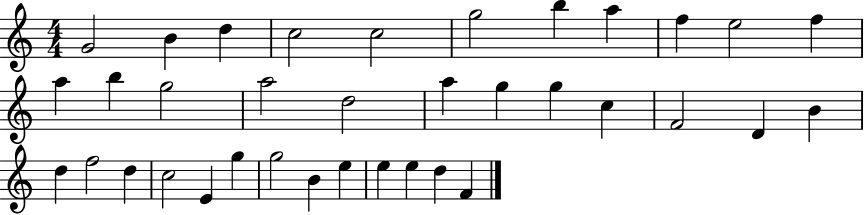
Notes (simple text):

G4/h B4/q D5/q C5/h C5/h G5/h B5/q A5/q F5/q E5/h F5/q A5/q B5/q G5/h A5/h D5/h A5/q G5/q G5/q C5/q F4/h D4/q B4/q D5/q F5/h D5/q C5/h E4/q G5/q G5/h B4/q E5/q E5/q E5/q D5/q F4/q